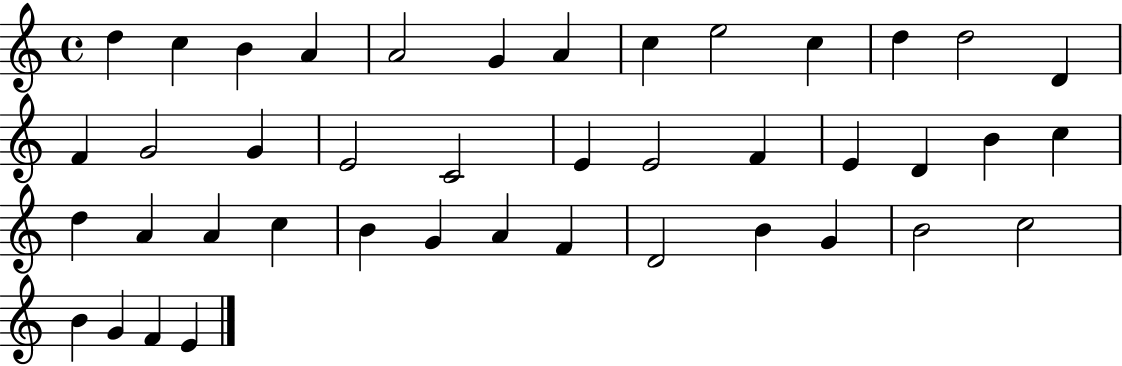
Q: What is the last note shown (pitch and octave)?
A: E4